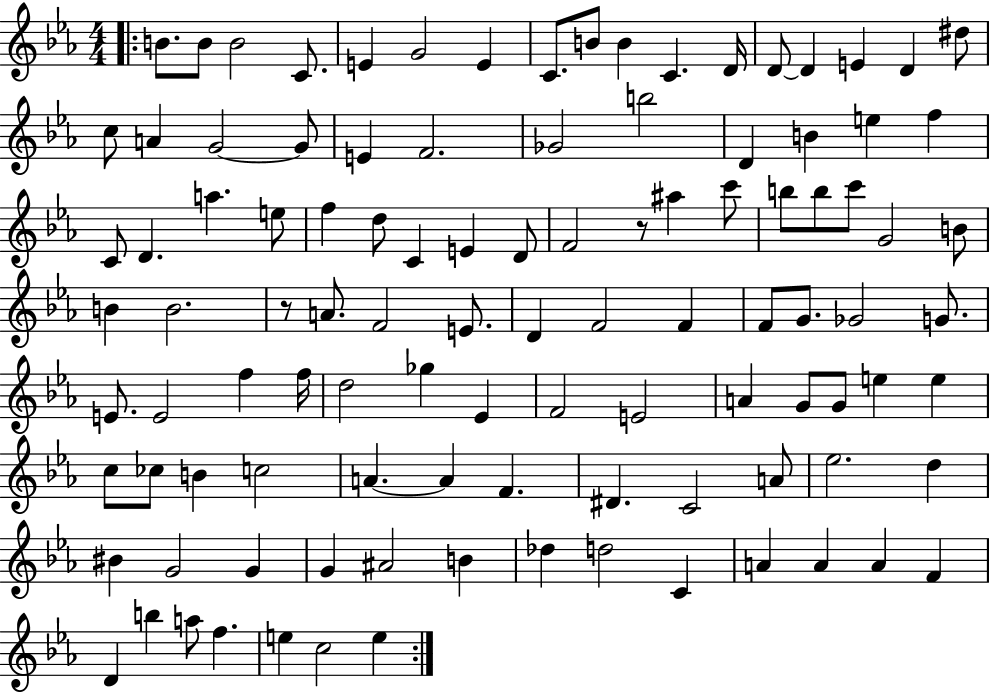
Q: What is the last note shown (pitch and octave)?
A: E5